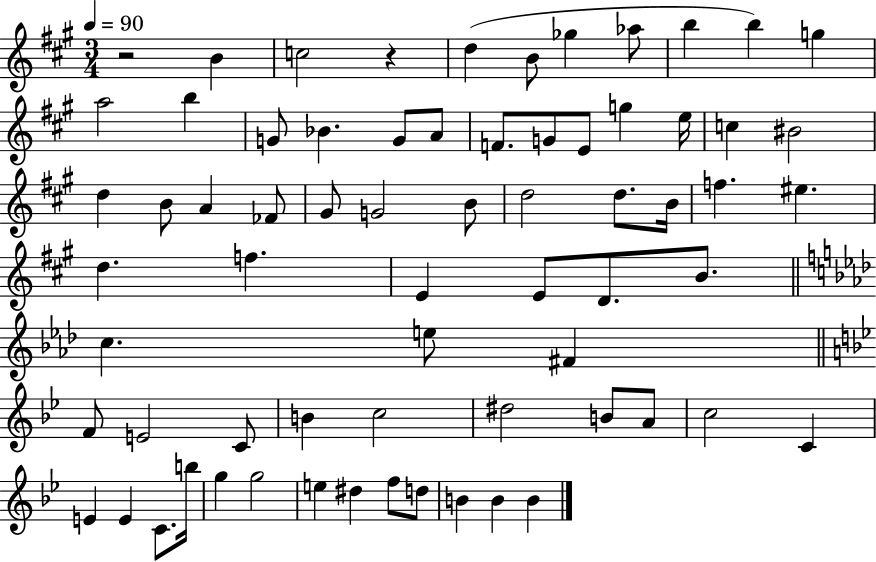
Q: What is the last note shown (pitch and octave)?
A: B4